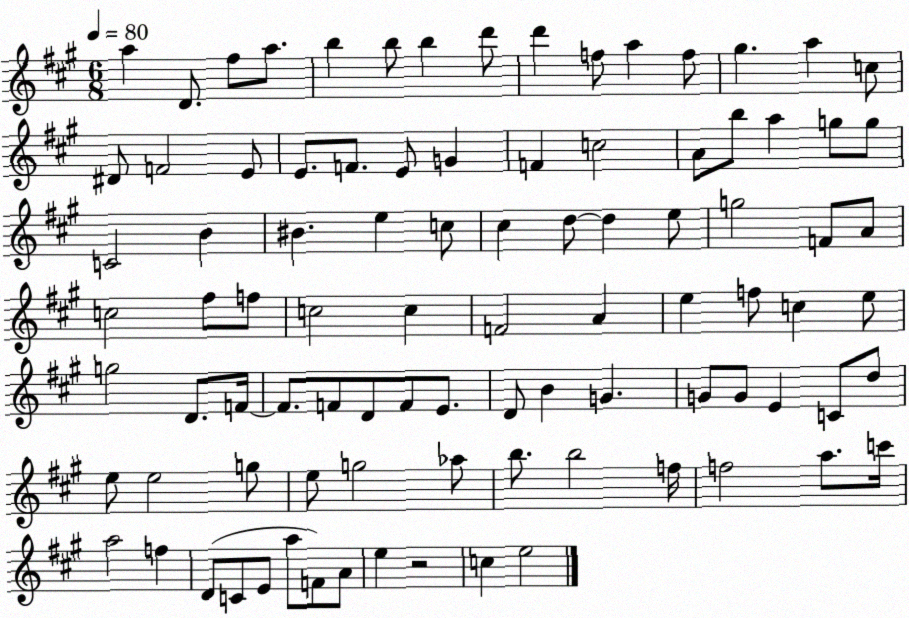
X:1
T:
M:6/8
L:1/8
Q:1/4=80
K:A
a2 D3/2 f a3/2 | b2 b b2 d' | d'2 =f a2 =f | g3 a2 =c |
^D =F4 E | E3/2 =F3/2 E =G2 | =F2 =c4 | A b a2 =g =g |
=C4 B2 | ^B3 e2 =c | c2 d- d2 e | =g4 =F A |
=c4 f =f | =c4 =c2 | =F4 A2 | e2 =f =c2 e |
=g4 D3/2 =F/2- | =F3/2 =F D =F E3/2 | D B2 =G3 | =G =G E2 =C d |
e e4 =g | e =g4 _a | b3/2 b4 =f/2 | =f4 a3/2 =c'/2 |
a4 =f2 | (D =C E a =F) A | e2 z4 | =c2 e4 |]